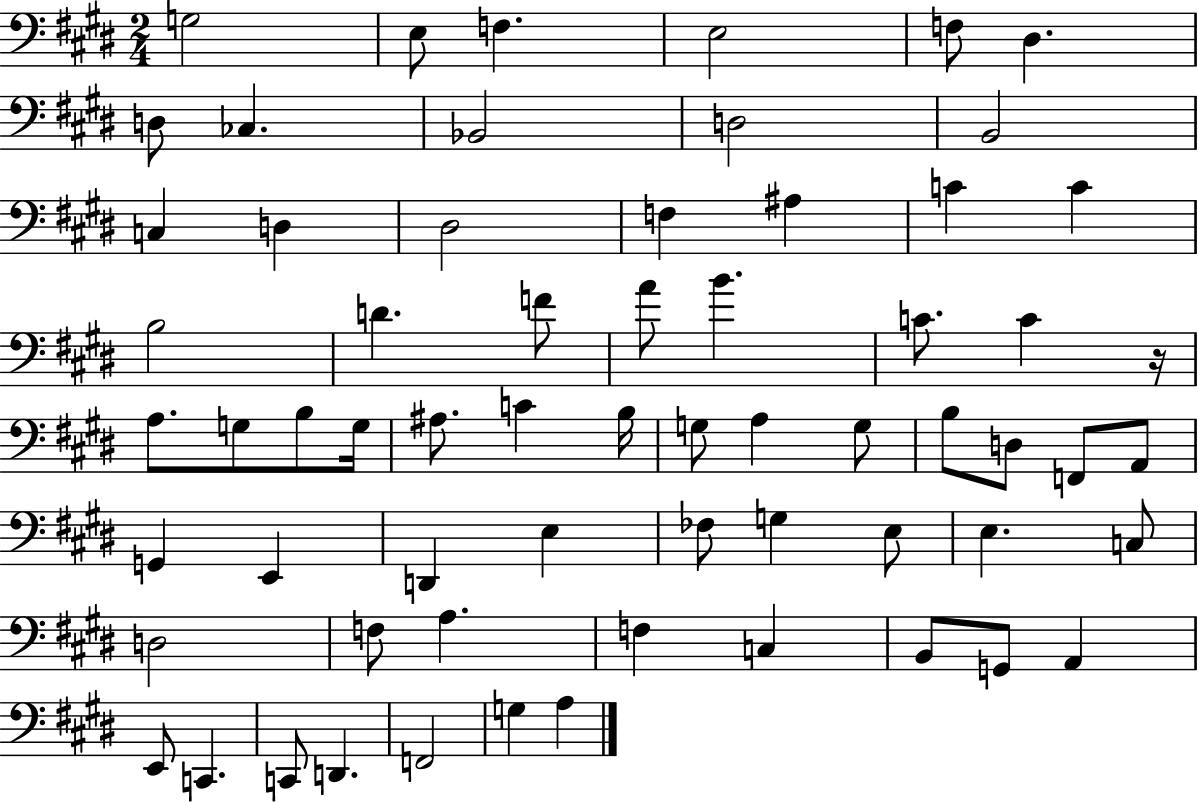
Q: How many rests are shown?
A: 1